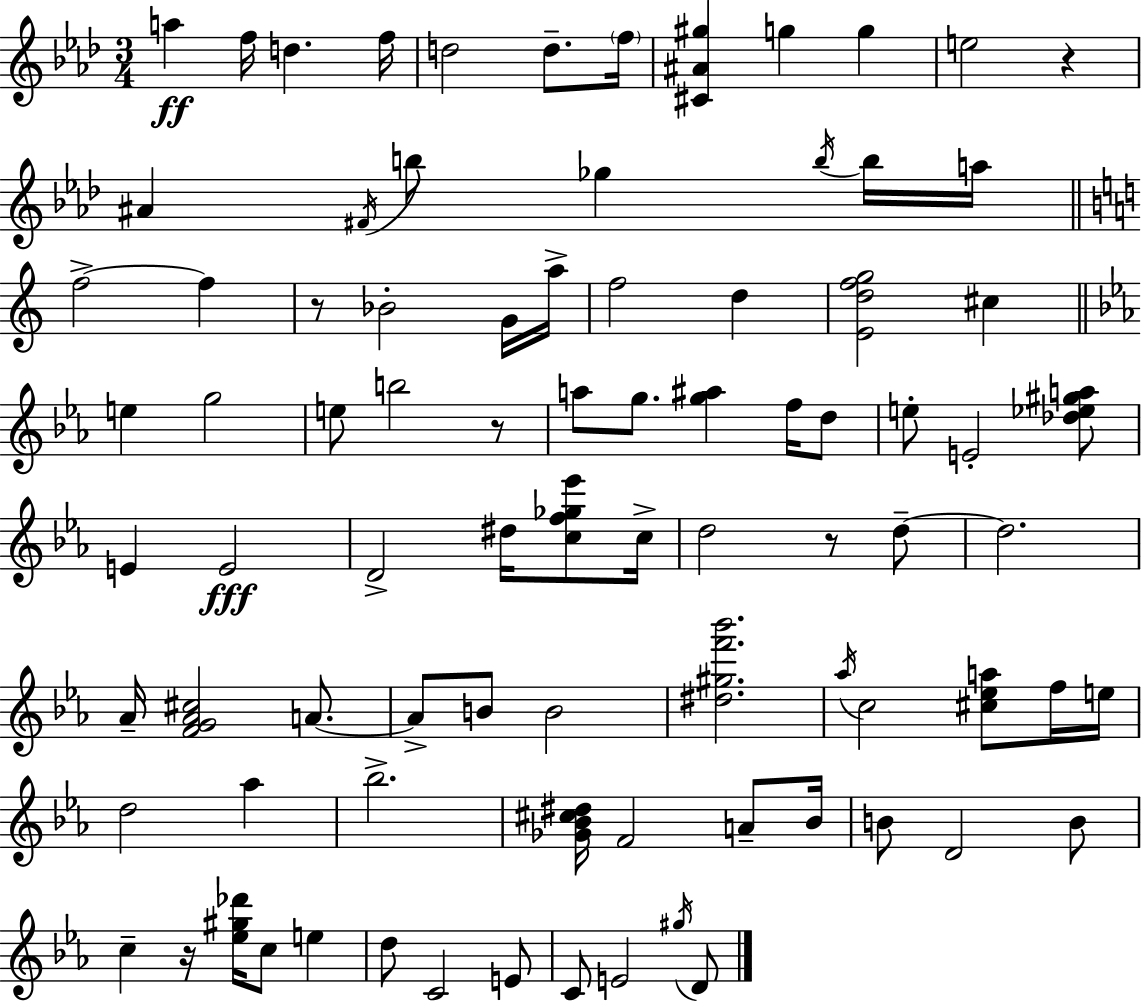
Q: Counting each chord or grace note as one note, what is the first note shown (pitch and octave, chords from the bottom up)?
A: A5